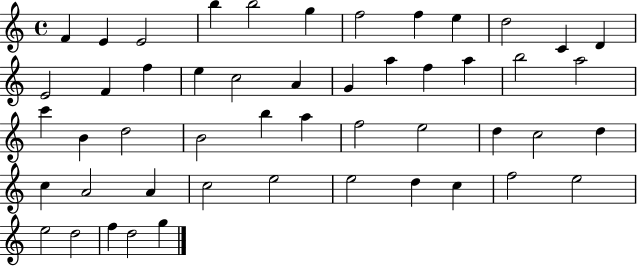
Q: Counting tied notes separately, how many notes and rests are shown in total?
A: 50